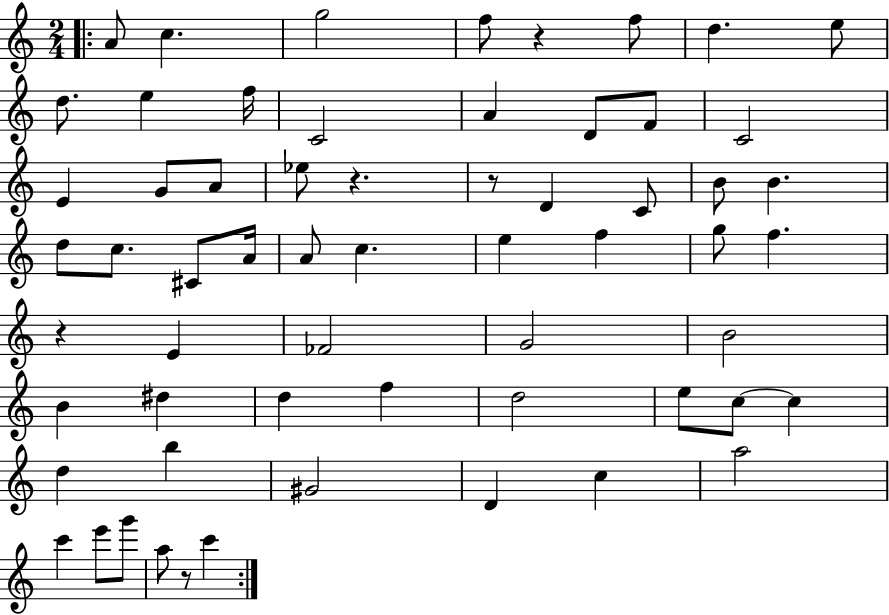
{
  \clef treble
  \numericTimeSignature
  \time 2/4
  \key c \major
  \repeat volta 2 { \bar ".|:" a'8 c''4. | g''2 | f''8 r4 f''8 | d''4. e''8 | \break d''8. e''4 f''16 | c'2 | a'4 d'8 f'8 | c'2 | \break e'4 g'8 a'8 | ees''8 r4. | r8 d'4 c'8 | b'8 b'4. | \break d''8 c''8. cis'8 a'16 | a'8 c''4. | e''4 f''4 | g''8 f''4. | \break r4 e'4 | fes'2 | g'2 | b'2 | \break b'4 dis''4 | d''4 f''4 | d''2 | e''8 c''8~ c''4 | \break d''4 b''4 | gis'2 | d'4 c''4 | a''2 | \break c'''4 e'''8 g'''8 | a''8 r8 c'''4 | }
}